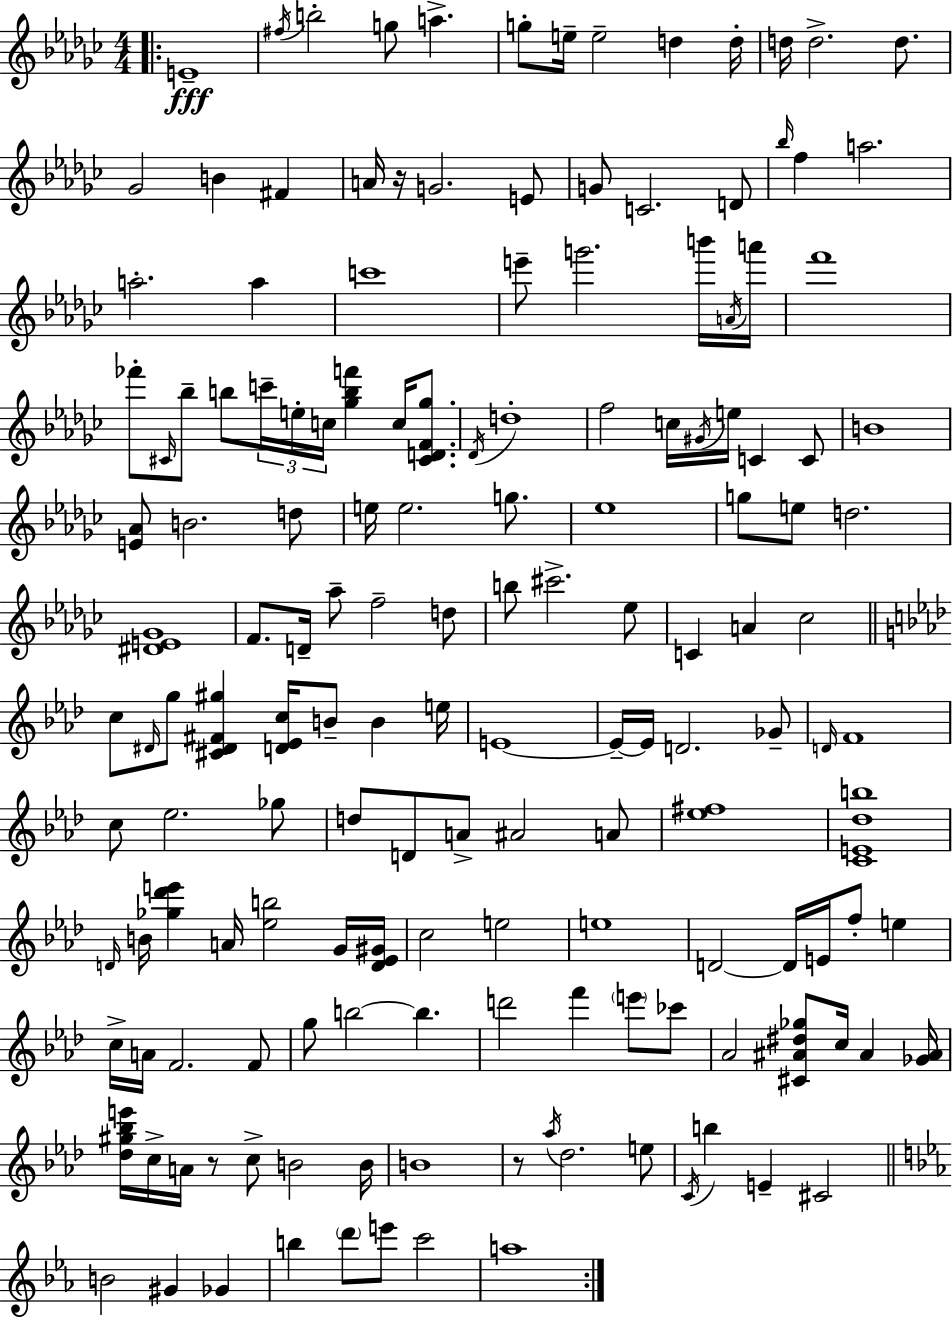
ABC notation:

X:1
T:
M:4/4
L:1/8
K:Ebm
|: !fff!!tenuto!=E8 | {/^f/2} .=b4 =g !accent!=a3 | .=g !tenuto!=e/2 !tenuto!=e4 =d2 .=d/2 | =d/2 !accent!=d6 =d3/2 |
G4 =B2 ^F2 | =A/2 z/2 =G6 =E | =G =C6 =D | {b/2} f2 =a6 |
.=a6 =a2 | =c'8 | !tenuto!=e' =g'6 =b'/2 {/=A/2} =a'/2 | f'8 |
._f' {^C/2} !tenuto!b =b (3!tenuto!=c'/2 .=e/2 =c/2 [g=b=f']2 =c/2 [^C=D=Fg]3/2 | {/D/2} .=d8 | f4 =c/2 {/^G/2} =e/2 =C2 =C | =B8 |
[=EA] =B6 =d | =e/2 =e6 =g3/2 | e8 | =g =e =d6 |
[^D=EG]8 | F3/2 !tenuto!=D/2 !tenuto!a !tenuto!f4 =d | =b !accent!^c'6 e | =C2 =A2 _c4 ||
K:Ab
c {^D/2} g [^C^D^F^g]2 [=DE=c]/2 !tenuto!=B =B2 =e/2 | =E8- | !tenuto!=E/2- =E/2 =D6 !tenuto!_G | {=D/2} F8 |
c e6 _g | =d =D !accent!=A ^A4 =A | [e^f]8 | [C=Ed=b]8 |
{=D/2} =B/2 [_g_d'=e']2 =A/2 [_e=b]4 =G/2 [=D_E^G]/2 | c4 =e4 | =e8 | =D4- =D/2 =E/2 .f =e2 |
!accent!c/2 =A/2 F6 F | g =b4- =b3 | =d'4 f'2 =e' _c' | A4 [^C^A^d_g] =c/2 ^A2 [_G^A]/2 |
[d^gb=e']/2 !accent!c/2 =A/2 z !accent!c =B4 =B/2 | =B8 | z {/a/2} d6 =e | {/C/2} =b2 !tenuto!=E2 ^C4 ||
K:Cm
=B4 ^G2 _G2 | =b2 d' =e' c'4 | =a8 :|